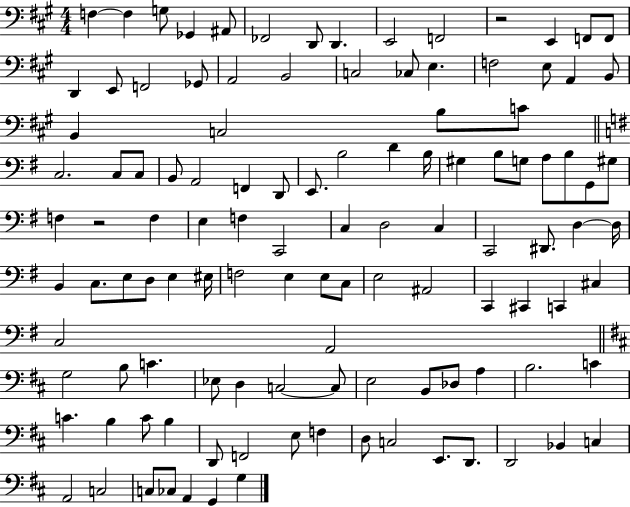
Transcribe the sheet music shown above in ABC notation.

X:1
T:
M:4/4
L:1/8
K:A clef=bass
=F,2- =F,2 =G, _G,,2 ^A,, | _F,,4 D,, D,,3 | E,,4 =F,,4 | z4 E,,2 =F,, =F,, |
D,,2 E,, =F,,4 _G,, | A,,4 B,,4 | =C,4 _C, E,3 | =F,4 E, A,,2 B,, |
B,,2 =C,4 B, =C ||
K:G clef=bass
C,6 C, C, | B,, A,,4 =F,,2 D,, | E,,3/2 B,4 D2 B,/2 | ^G,2 B, =G, A, B, =G,, ^G, |
=F,2 z4 =F,2 | E,2 =F,2 C,,4 | C,2 D,4 C,2 | C,,4 ^D,,3/2 =D,2- =D,/2 |
B,,2 C,3/2 E, D, E,2 ^E,/2 | =F,4 E,2 E, C, | E,4 ^A,,4 | C,,2 ^C,,2 =C,,2 ^C,2 |
C,4 A,,4 ||
K:Bm clef=bass
G,4 B, =C3 | _E, D,2 =C,4- =C, | E,4 B,, _D, A,2 | B,6 =C2 |
=C3 B,2 =C B,2 | D,, =F,,4 E, =F,2 | D, =C,4 E,,3/2 D,,3/2 | D,,4 _B,,2 =C,2 |
A,,4 =C,4 | =C, _C, A,,2 G,,2 G,2 |]